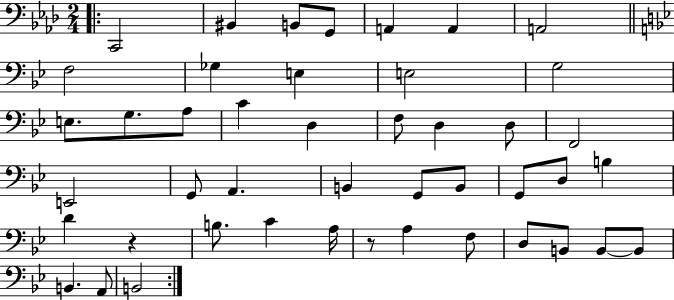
{
  \clef bass
  \numericTimeSignature
  \time 2/4
  \key aes \major
  \repeat volta 2 { \bar ".|:" c,2 | bis,4 b,8 g,8 | a,4 a,4 | a,2 | \break \bar "||" \break \key bes \major f2 | ges4 e4 | e2 | g2 | \break e8. g8. a8 | c'4 d4 | f8 d4 d8 | f,2 | \break e,2 | g,8 a,4. | b,4 g,8 b,8 | g,8 d8 b4 | \break d'4 r4 | b8. c'4 a16 | r8 a4 f8 | d8 b,8 b,8~ b,8 | \break b,4. a,8 | b,2 | }
}